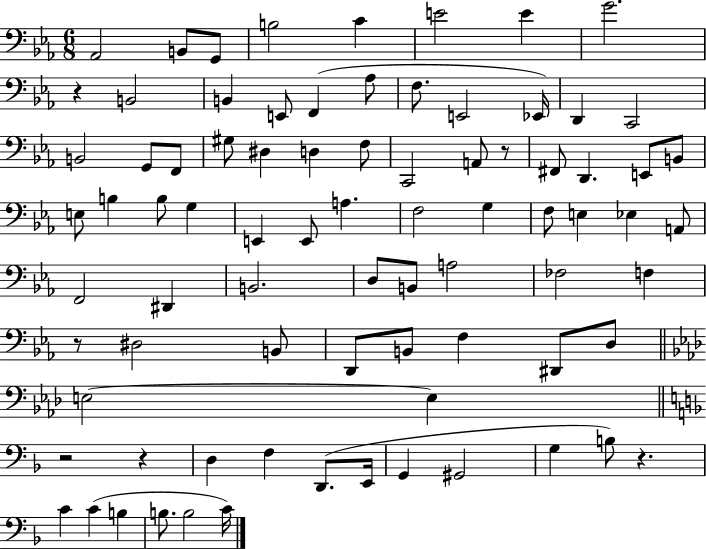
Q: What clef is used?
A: bass